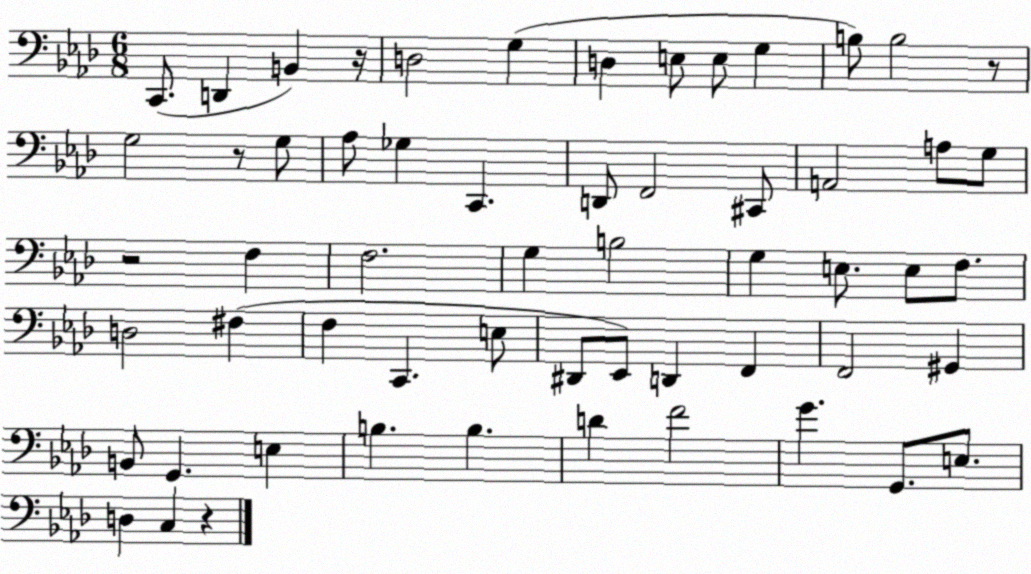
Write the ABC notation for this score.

X:1
T:
M:6/8
L:1/8
K:Ab clef=bass
(C,,3/2 =D,,2 =B,,2) z/2 | =D,4 (G,2 | =D,2 =E, =E, G,2 | =B,) =B,4 z |
G,4 z G, | A, _G,2 C,,3 | =D,, F,,4 ^C,, | =A,,4 =A, G, |
z4 F,2 | F,6 | G,2 =B,4 | G,2 =E,3/2 =E, F,3/2 |
=D,4 (^F,2 | F,2 C,,3 =E, | ^D,, E,,) =D,,2 F,,2 | F,,4 ^G,,2 |
=B,, G,,3 =E,2 | =B,3 =B,3 | =D2 F4 | G3 G,,3/2 =E,3/2 |
=D,2 C,2 z2 |]